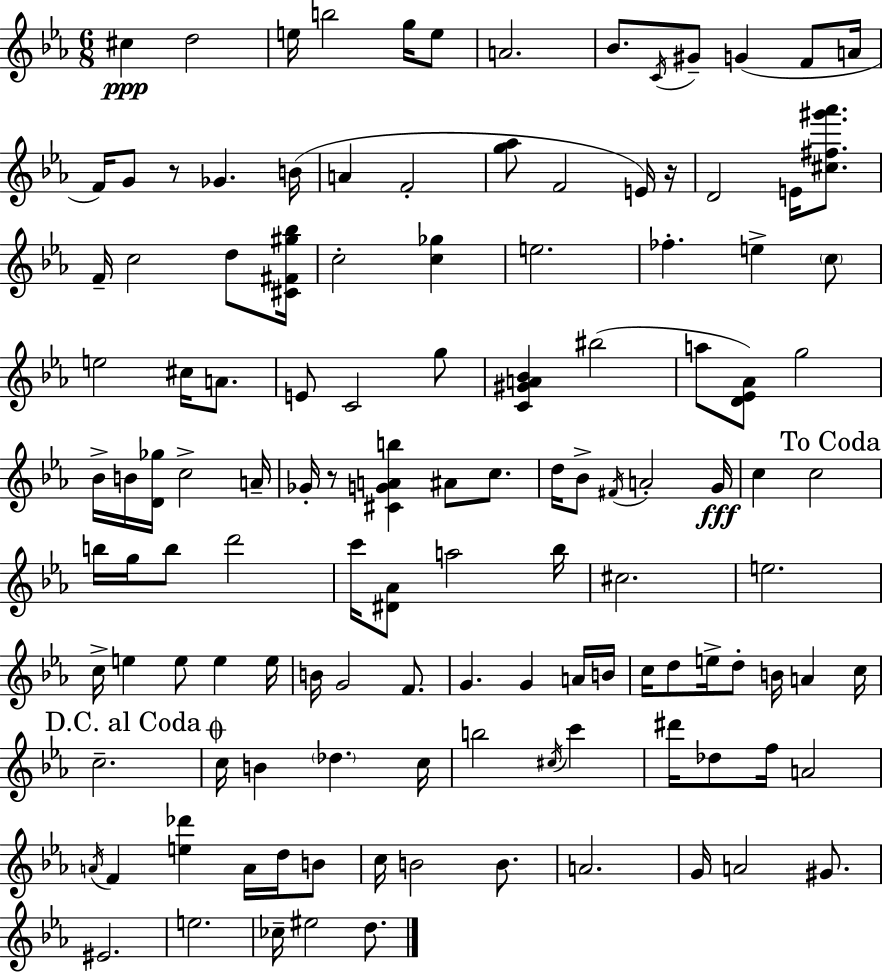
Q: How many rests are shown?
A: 3